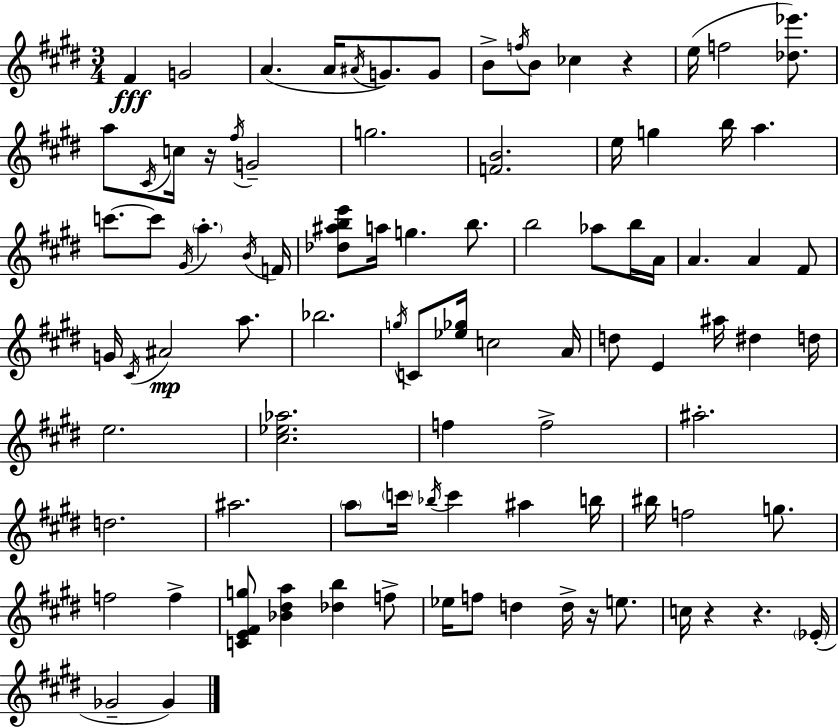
{
  \clef treble
  \numericTimeSignature
  \time 3/4
  \key e \major
  fis'4\fff g'2 | a'4.( a'16 \acciaccatura { ais'16 } g'8.) g'8 | b'8-> \acciaccatura { f''16 } b'8 ces''4 r4 | e''16( f''2 <des'' ees'''>8.) | \break a''8 \acciaccatura { cis'16 } c''16 r16 \acciaccatura { fis''16 } g'2-- | g''2. | <f' b'>2. | e''16 g''4 b''16 a''4. | \break c'''8.~ c'''8 \acciaccatura { gis'16 } \parenthesize a''4.-. \acciaccatura { b'16 } f'16 | <des'' ais'' b'' e'''>8 a''16 g''4. b''8. | b''2 aes''8 b''16 a'16 | a'4. a'4 fis'8 | \break g'16 \acciaccatura { cis'16 } ais'2\mp a''8. | bes''2. | \acciaccatura { g''16 } c'8 <ees'' ges''>16 c''2 a'16 | d''8 e'4 ais''16 dis''4 d''16 | \break e''2. | <cis'' ees'' aes''>2. | f''4 f''2-> | ais''2.-. | \break d''2. | ais''2. | \parenthesize a''8 \parenthesize c'''16 \acciaccatura { bes''16 } c'''4 ais''4 b''16 | bis''16 f''2 g''8. | \break f''2 f''4-> | <c' e' fis' g''>8 <bes' dis'' a''>4 <des'' b''>4 f''8-> | ees''16 f''8 d''4 d''16-> r16 e''8. | c''16 r4 r4. \parenthesize ees'16-.( | \break ges'2-- ges'4) | \bar "|."
}